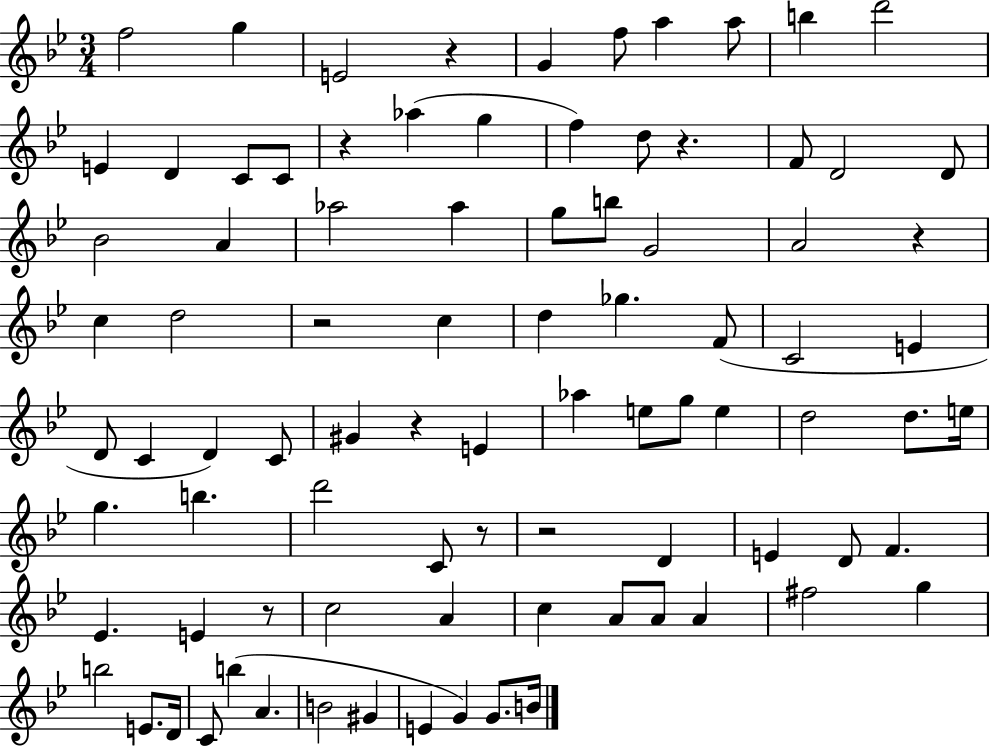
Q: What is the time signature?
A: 3/4